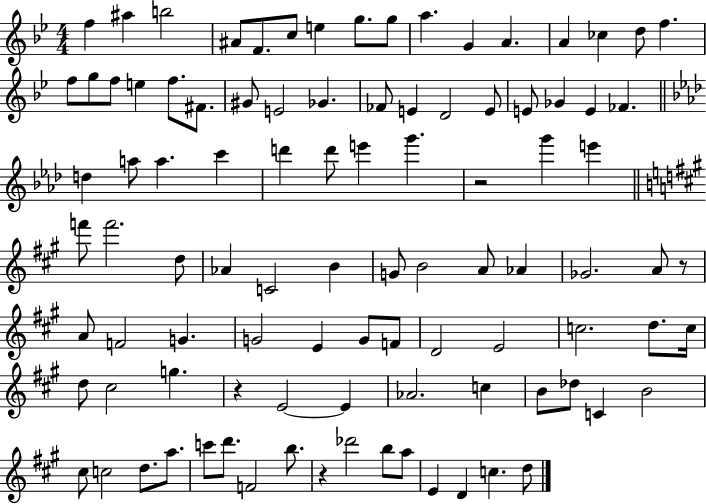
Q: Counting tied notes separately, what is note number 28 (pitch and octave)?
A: D4